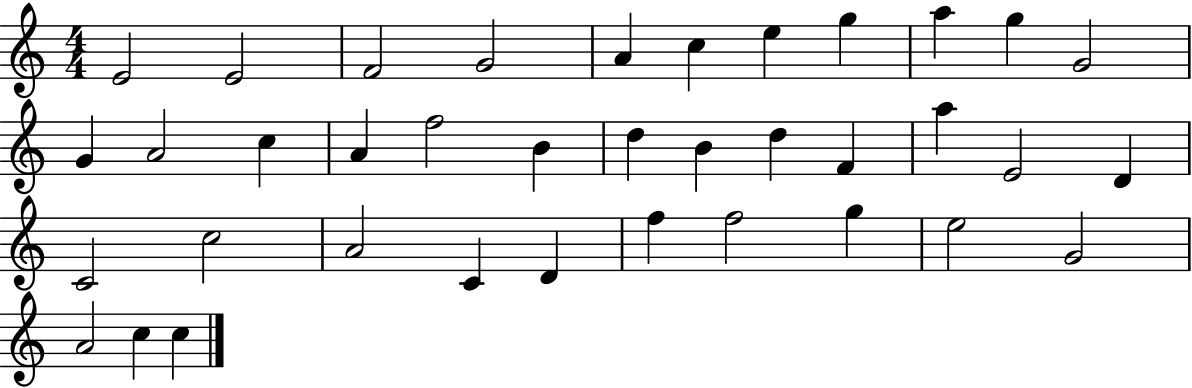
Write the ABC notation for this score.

X:1
T:
M:4/4
L:1/8
K:C
E4 E4 | F4 G4 | A2 c2 e2 g2 | a2 g2 G4 |
G2 A4 c2 | A2 f4 B2 | d2 B2 d2 F2 | a2 E4 D2 |
C4 c4 | A4 C2 D2 | f2 f4 g2 | e4 G4 |
A4 c2 c2 |]